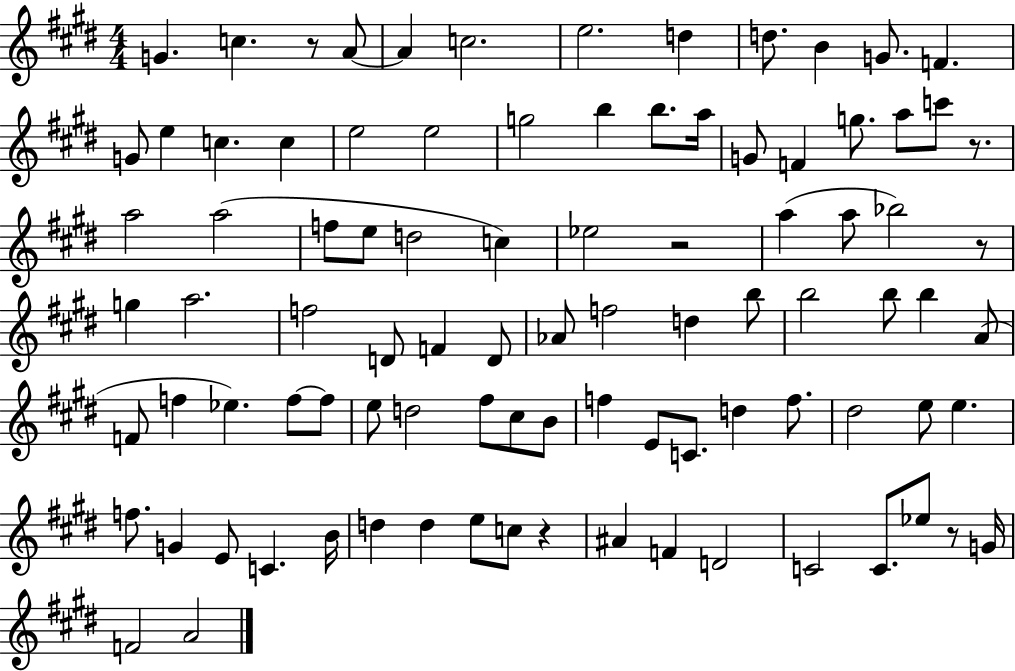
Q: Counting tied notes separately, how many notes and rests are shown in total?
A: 92